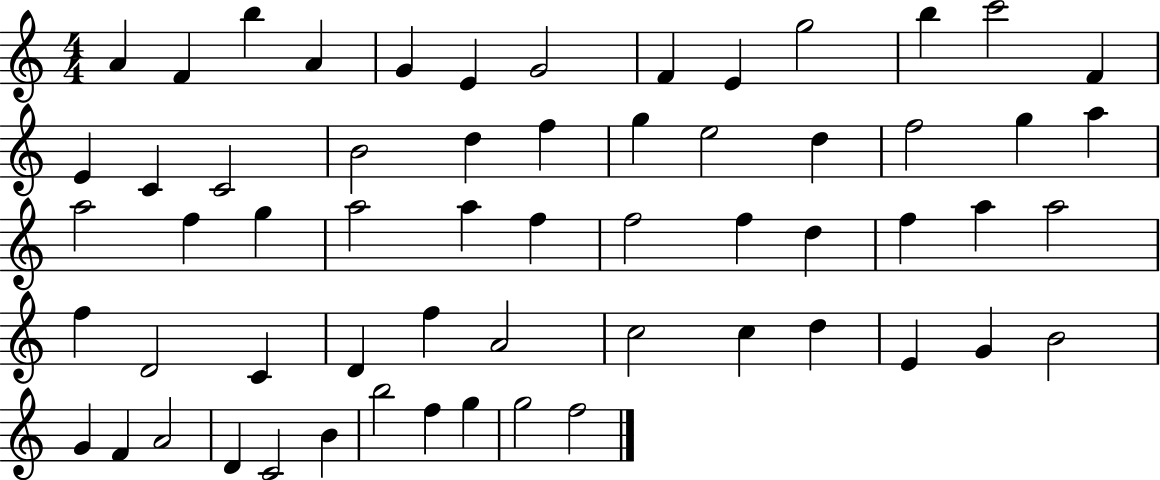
A4/q F4/q B5/q A4/q G4/q E4/q G4/h F4/q E4/q G5/h B5/q C6/h F4/q E4/q C4/q C4/h B4/h D5/q F5/q G5/q E5/h D5/q F5/h G5/q A5/q A5/h F5/q G5/q A5/h A5/q F5/q F5/h F5/q D5/q F5/q A5/q A5/h F5/q D4/h C4/q D4/q F5/q A4/h C5/h C5/q D5/q E4/q G4/q B4/h G4/q F4/q A4/h D4/q C4/h B4/q B5/h F5/q G5/q G5/h F5/h